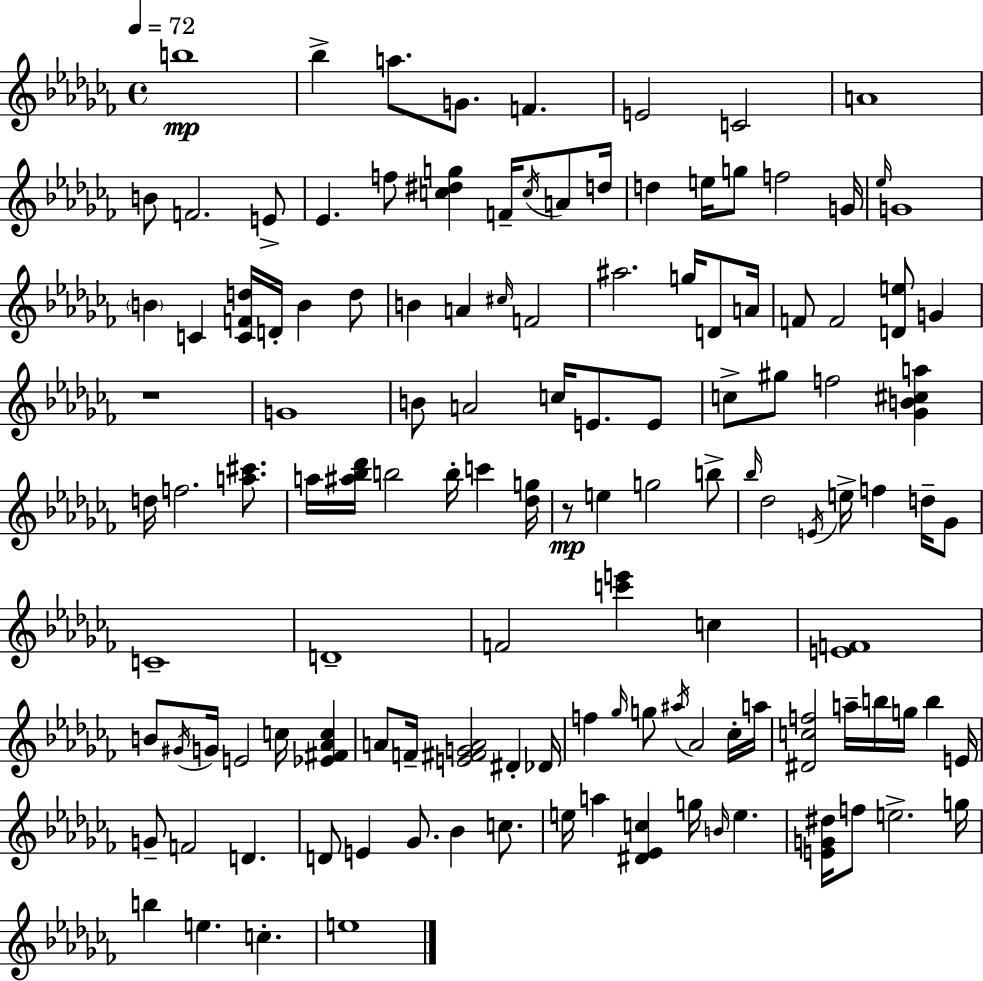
X:1
T:
M:C
L:1/8
Q:1/4=72
K:Abm
!mp!=b8 | !accent!b2 =a3/2 =G3/2 =F3 | =E4 =C4 | =A8 |
=B =F6 !accent!=E | E3 =f [=c^d=g]2 !tenuto!=F/2 {/=c/2} =A =d/2 | =d2 =e/2 =g =f4 =G/2 | {e/2} =G8 |
=B2 =C2 [=C=F=d]/2 .=D/2 =B2 =d | =B2 =A2 {^c/2} =F4 | ^a6 =g/2 =D =A/2 | =F =F4 [=D=e] =G2 |
z8 | =G8 | =B =A4 =c/2 =E3/2 =E | !accent!=c ^g =f4 [_G=B^c=a]2 |
=d/2 =f6 [=a^c']3/2 | =a/2 [^abd']/2 =b4 .=b/2 =c'2 [d=g]/2 | !mp!z =e2 =g4 !accent!=b | {b/2} d4 {/=E/2} !accent!=e/2 =f2 !tenuto!=d/2 G |
!tenuto!=C8 | !tenuto!=D8 | =F4 [=c'=e']2 =c2 | [=E=F]8 |
=B {/^G/2} =G/2 =E4 =c/2 [_E^FA=c]2 | =A !tenuto!=F/2 [=E^F=G=A]4 .^D2 _D/2 | =f2 {g/2} =g {/^a/2} _A4 .c/2 =a/2 | [^D=c=f]4 !tenuto!=a/2 =b/2 =g/2 =b2 =E/2 |
!tenuto!=G =F4 =D3 | =D =E2 G3/2 B2 =c3/2 | =e/2 =a2 [^D_E=c]2 =g/2 {=B/2} =e3 | [=E=G^d]/2 =f !accent!=e6 =g/2 |
=b2 =e3 .=c3 | =e8 |]